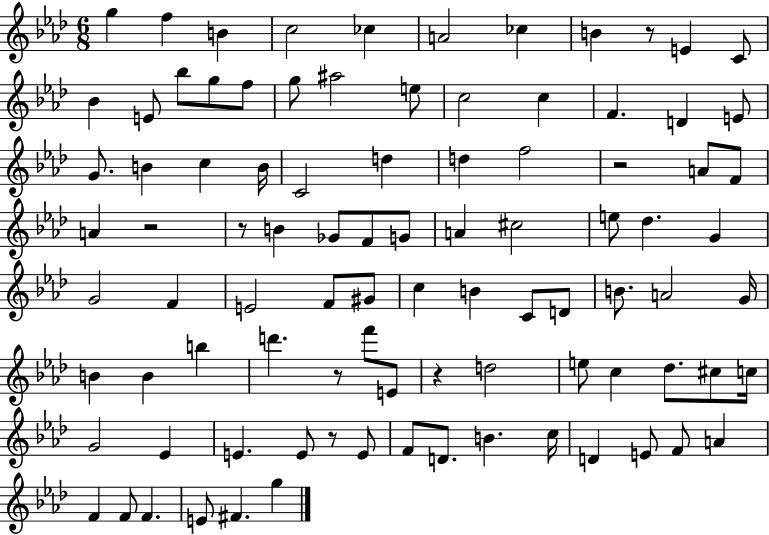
X:1
T:
M:6/8
L:1/8
K:Ab
g2 f2 =B2 | c4 _c2 | =A4 _c2 | =B2 z =E2 C |
B2 =E b g f | g ^a4 =e | c4 c2 | F3 =D2 =E |
G3/2 =B2 c2 =B/2 | C4 =d2 | =d2 f4 | z4 =A F |
=A2 z4 | z =B2 _G F =G | =A2 ^c4 | =e d3 G2 |
G4 F2 | =E4 F ^G | c2 =B2 C =D | =B3/2 =A4 G/2 |
=B2 =B2 =b2 | =d'3 z f' =E | z2 =d4 | =e c2 d3/2 ^c =c/2 |
G4 E2 | =E3 =E z =E | F =D3/2 =B3 c/2 | =D2 =E F =A2 |
F2 F F3 | =E ^F3 g2 |]